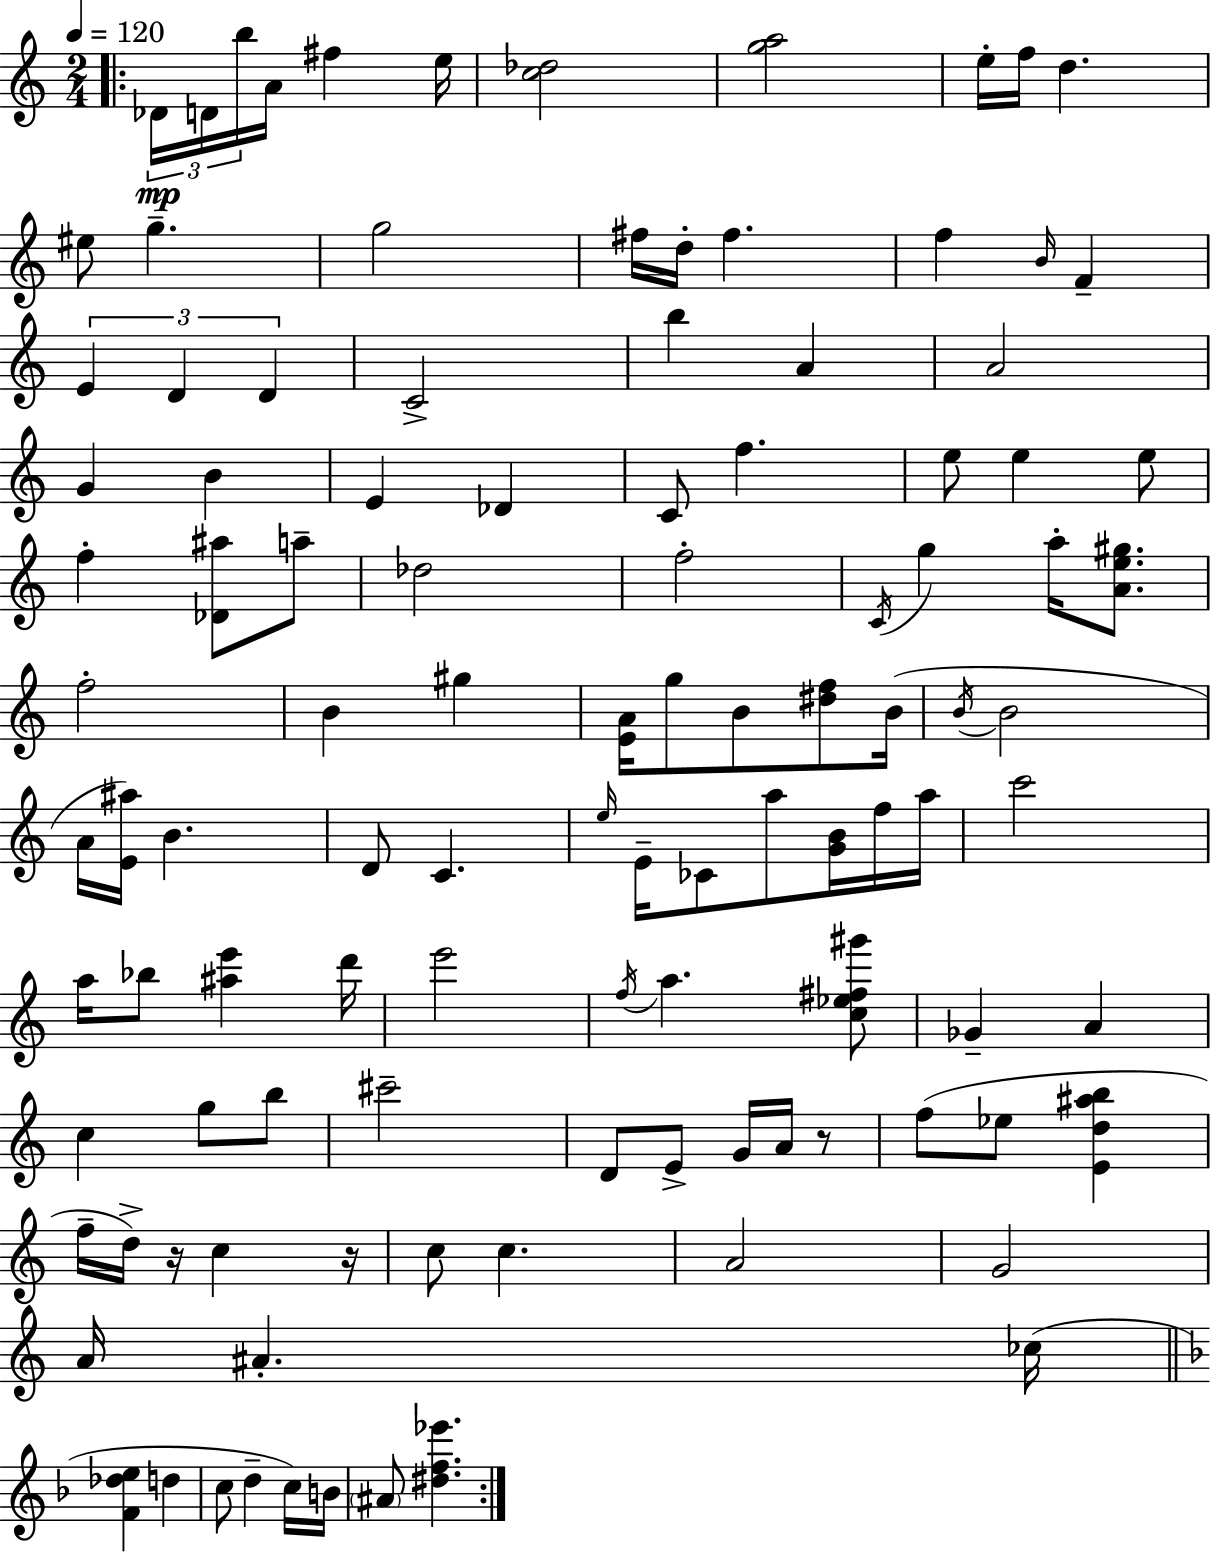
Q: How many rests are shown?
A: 3